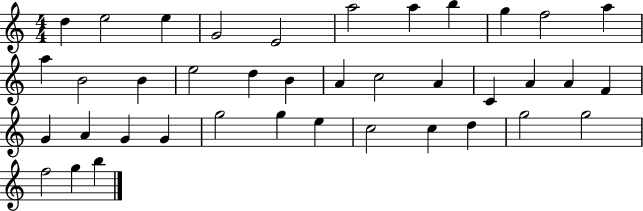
D5/q E5/h E5/q G4/h E4/h A5/h A5/q B5/q G5/q F5/h A5/q A5/q B4/h B4/q E5/h D5/q B4/q A4/q C5/h A4/q C4/q A4/q A4/q F4/q G4/q A4/q G4/q G4/q G5/h G5/q E5/q C5/h C5/q D5/q G5/h G5/h F5/h G5/q B5/q